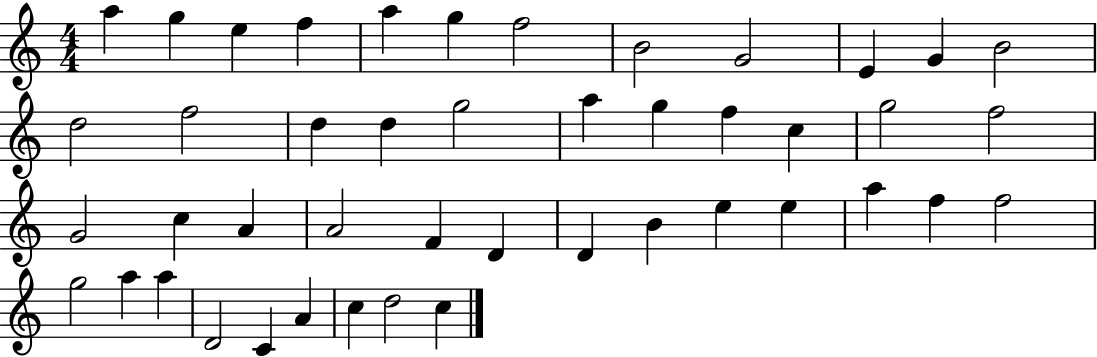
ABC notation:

X:1
T:
M:4/4
L:1/8
K:C
a2 g2 e2 f2 | a2 g2 f4 | B4 G4 | E2 G2 B4 |
d4 f4 | d2 d2 g4 | a2 g2 f2 c2 | g4 f4 |
G4 c2 A2 | A4 F2 D2 | D2 B2 e2 e2 | a2 f2 f4 |
g4 a2 a2 | D4 C2 A2 | c2 d4 c2 |]